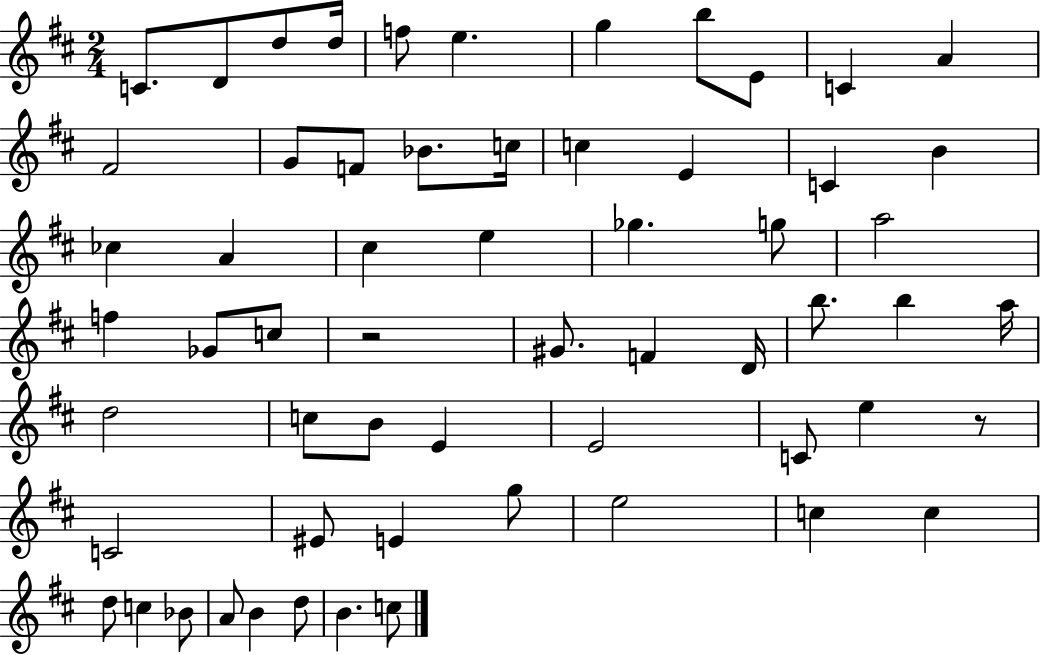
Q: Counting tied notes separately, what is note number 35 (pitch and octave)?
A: B5